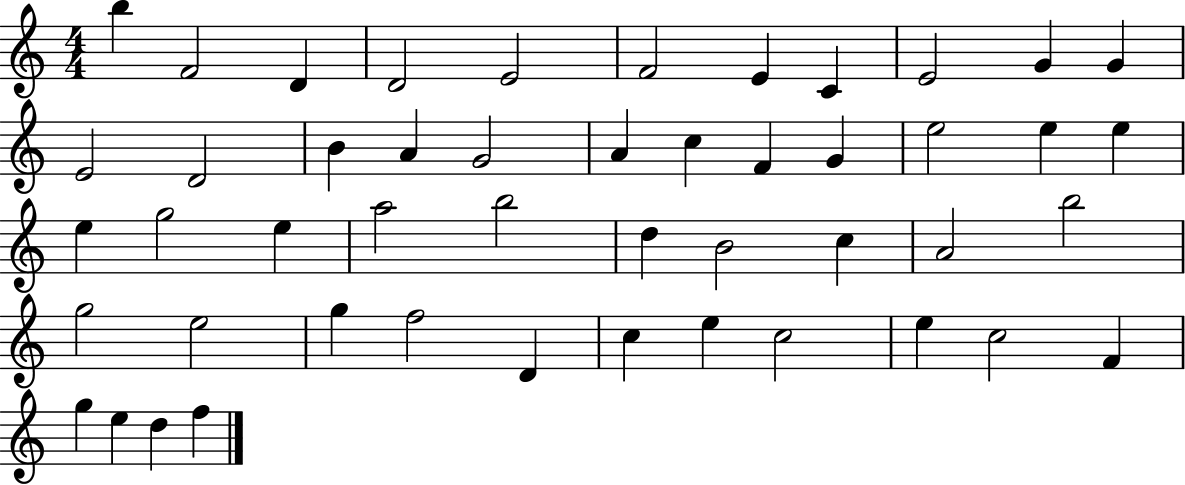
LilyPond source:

{
  \clef treble
  \numericTimeSignature
  \time 4/4
  \key c \major
  b''4 f'2 d'4 | d'2 e'2 | f'2 e'4 c'4 | e'2 g'4 g'4 | \break e'2 d'2 | b'4 a'4 g'2 | a'4 c''4 f'4 g'4 | e''2 e''4 e''4 | \break e''4 g''2 e''4 | a''2 b''2 | d''4 b'2 c''4 | a'2 b''2 | \break g''2 e''2 | g''4 f''2 d'4 | c''4 e''4 c''2 | e''4 c''2 f'4 | \break g''4 e''4 d''4 f''4 | \bar "|."
}